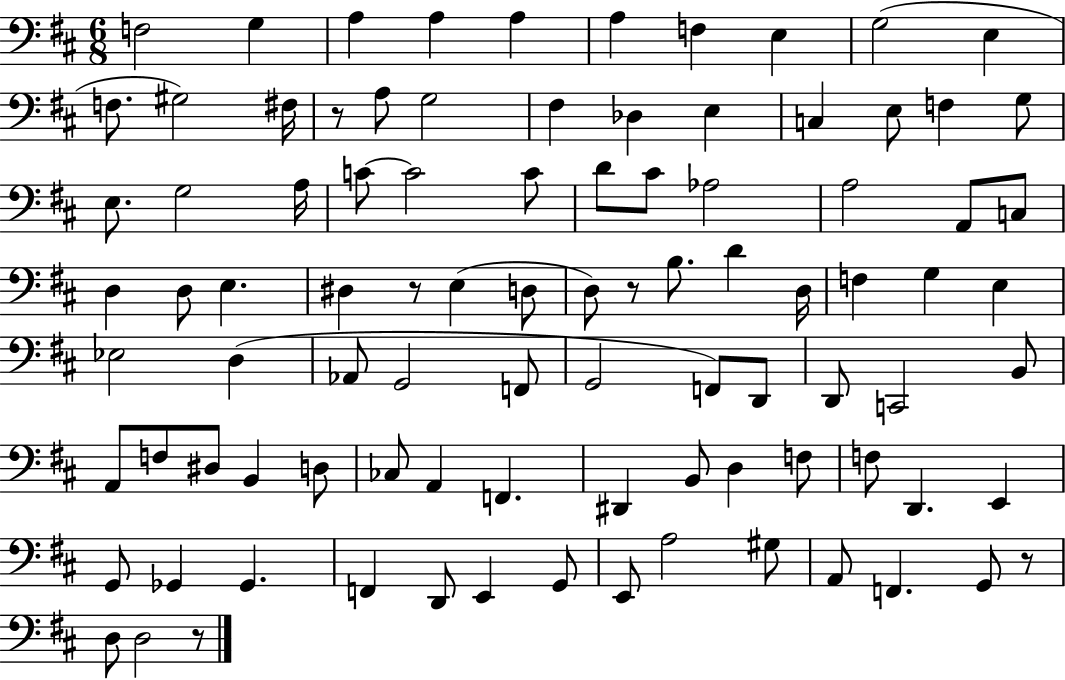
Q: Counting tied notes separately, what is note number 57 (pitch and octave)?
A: C2